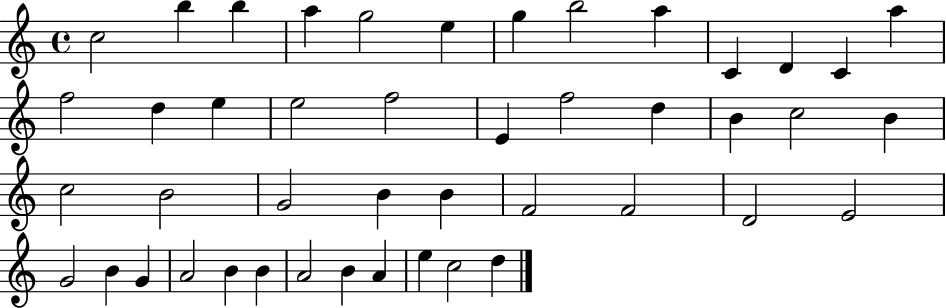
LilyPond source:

{
  \clef treble
  \time 4/4
  \defaultTimeSignature
  \key c \major
  c''2 b''4 b''4 | a''4 g''2 e''4 | g''4 b''2 a''4 | c'4 d'4 c'4 a''4 | \break f''2 d''4 e''4 | e''2 f''2 | e'4 f''2 d''4 | b'4 c''2 b'4 | \break c''2 b'2 | g'2 b'4 b'4 | f'2 f'2 | d'2 e'2 | \break g'2 b'4 g'4 | a'2 b'4 b'4 | a'2 b'4 a'4 | e''4 c''2 d''4 | \break \bar "|."
}